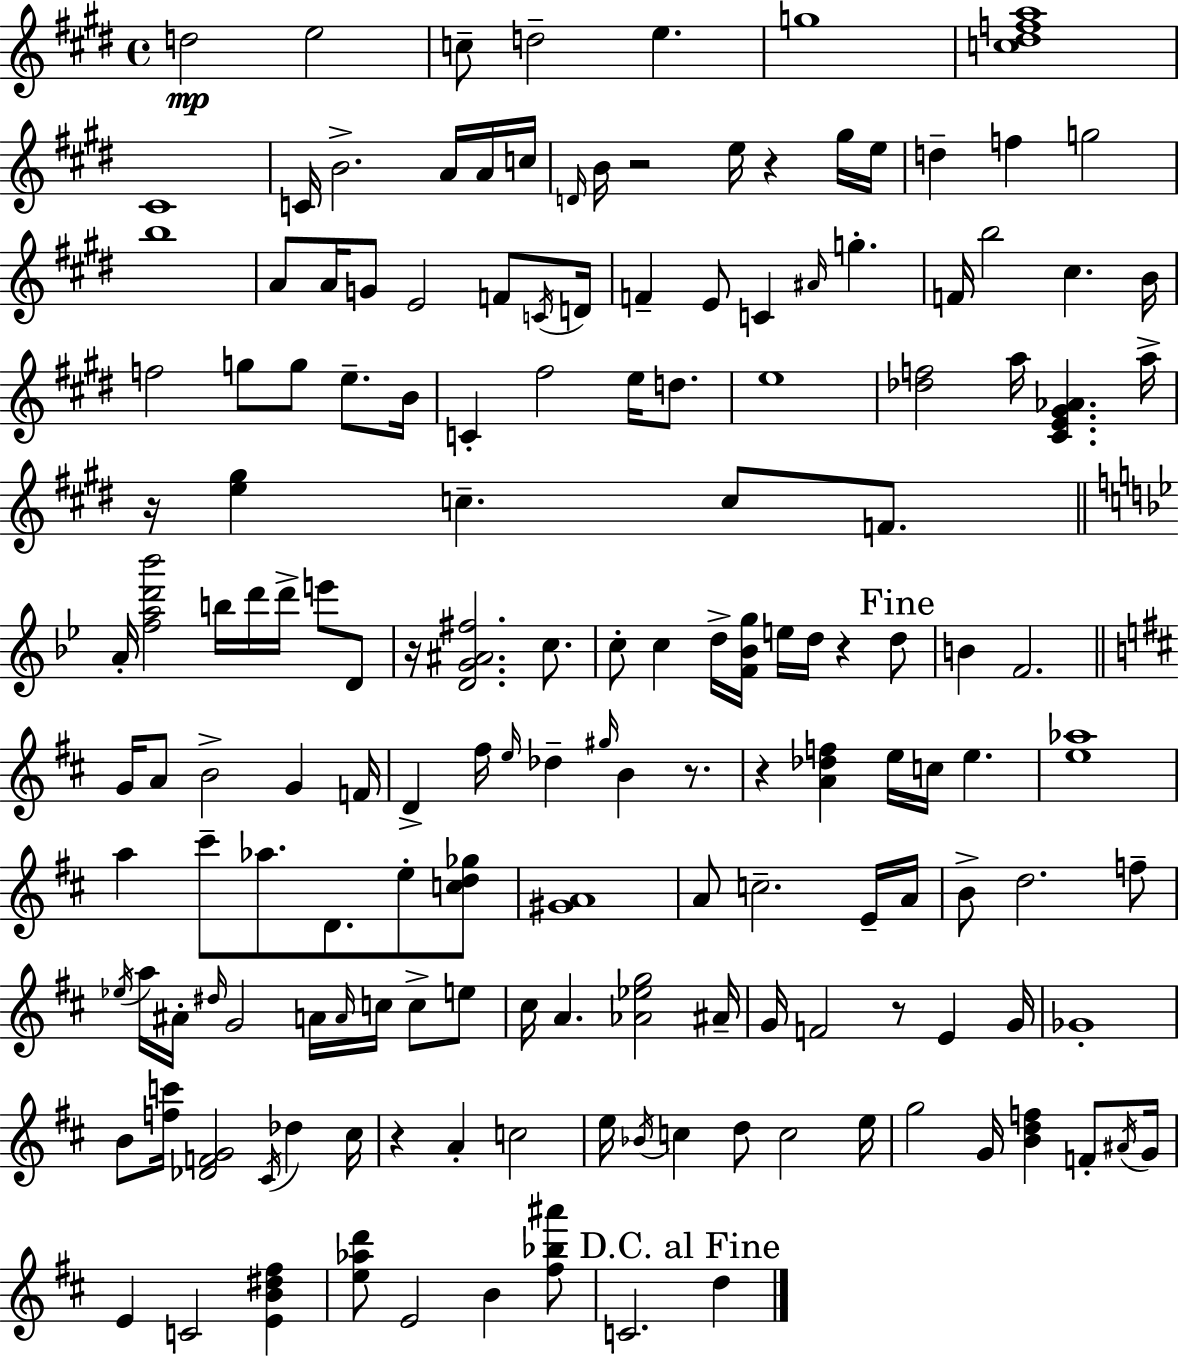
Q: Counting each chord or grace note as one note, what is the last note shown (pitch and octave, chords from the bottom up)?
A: D5